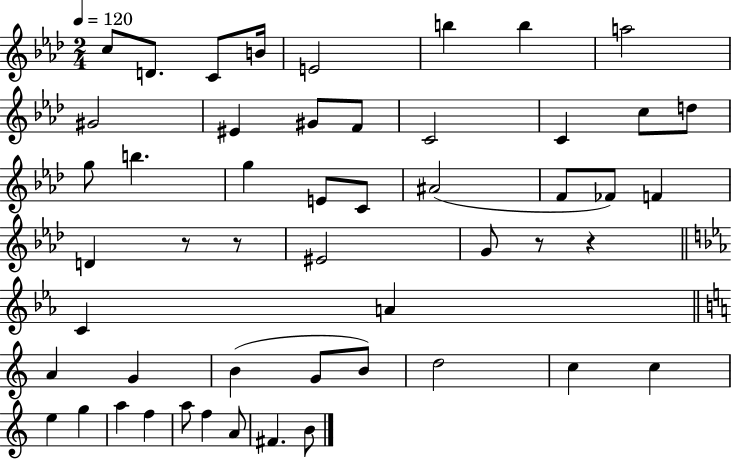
X:1
T:
M:2/4
L:1/8
Q:1/4=120
K:Ab
c =D3/2 C =B/2 | =E4 | =b2 =b2 | =a4 |
^G4 | ^E2 ^G F | C4 | C2 c =d |
g =b3 | g2 =E C | (^A4 | F _F) =F2 |
=D2 z z | ^E4 | G z z2 ||
K:Cm
C2 =A2 ||
K:C
A2 G2 | (B2 G B) | d4 | c2 c2 |
e2 g2 | a2 f2 | a f2 A | ^F3 B |]